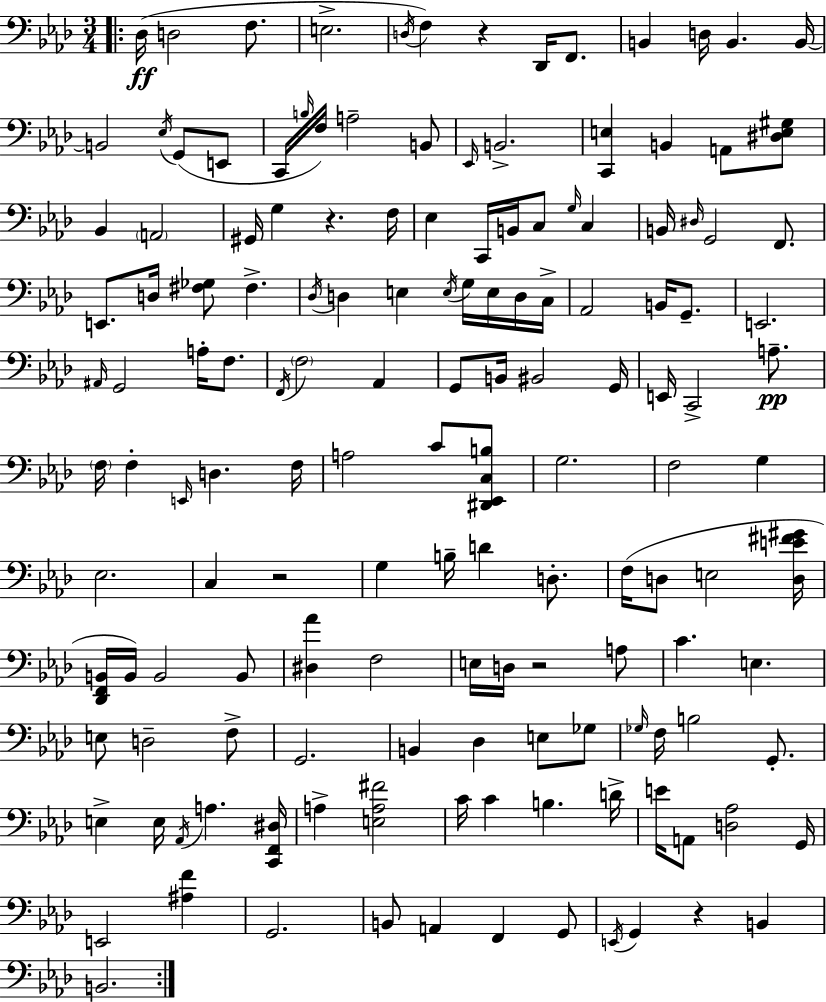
Db3/s D3/h F3/e. E3/h. {D3/s} F3/q R/q Db2/s F2/e. B2/q D3/s B2/q. B2/s B2/h {Eb3/s} G2/e E2/e C2/s {B3/s} F3/s A3/h B2/e {Eb2/s} B2/h. [C2,E3]/q B2/q A2/e [D#3,E3,G#3]/e Bb2/q A2/h G#2/s G3/q R/q. F3/s Eb3/q C2/s B2/s C3/e {G3/s} C3/q B2/s {D#3/s} G2/h F2/e. E2/e. D3/s [F#3,Gb3]/e F#3/q. {Db3/s} D3/q E3/q {E3/s} G3/s E3/s D3/s C3/s Ab2/h B2/s G2/e. E2/h. {A#2/s} G2/h A3/s F3/e. {F2/s} F3/h Ab2/q G2/e B2/s B#2/h G2/s E2/s C2/h A3/e. F3/s F3/q {E2/s} D3/q. F3/s A3/h C4/e [D#2,Eb2,C3,B3]/e G3/h. F3/h G3/q Eb3/h. C3/q R/h G3/q B3/s D4/q D3/e. F3/s D3/e E3/h [D3,E4,F#4,G#4]/s [Db2,F2,B2]/s B2/s B2/h B2/e [D#3,Ab4]/q F3/h E3/s D3/s R/h A3/e C4/q. E3/q. E3/e D3/h F3/e G2/h. B2/q Db3/q E3/e Gb3/e {Gb3/s} F3/s B3/h G2/e. E3/q E3/s {Ab2/s} A3/q. [C2,F2,D#3]/s A3/q [E3,A3,F#4]/h C4/s C4/q B3/q. D4/s E4/s A2/e [D3,Ab3]/h G2/s E2/h [A#3,F4]/q G2/h. B2/e A2/q F2/q G2/e {E2/s} G2/q R/q B2/q B2/h.